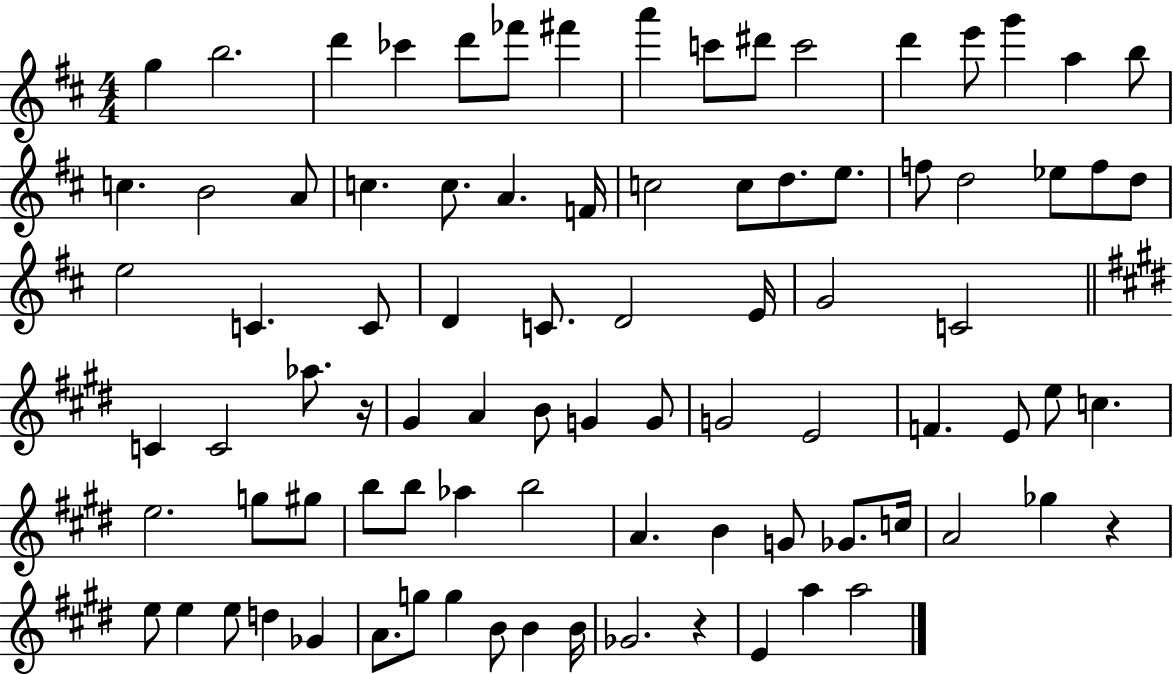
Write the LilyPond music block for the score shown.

{
  \clef treble
  \numericTimeSignature
  \time 4/4
  \key d \major
  g''4 b''2. | d'''4 ces'''4 d'''8 fes'''8 fis'''4 | a'''4 c'''8 dis'''8 c'''2 | d'''4 e'''8 g'''4 a''4 b''8 | \break c''4. b'2 a'8 | c''4. c''8. a'4. f'16 | c''2 c''8 d''8. e''8. | f''8 d''2 ees''8 f''8 d''8 | \break e''2 c'4. c'8 | d'4 c'8. d'2 e'16 | g'2 c'2 | \bar "||" \break \key e \major c'4 c'2 aes''8. r16 | gis'4 a'4 b'8 g'4 g'8 | g'2 e'2 | f'4. e'8 e''8 c''4. | \break e''2. g''8 gis''8 | b''8 b''8 aes''4 b''2 | a'4. b'4 g'8 ges'8. c''16 | a'2 ges''4 r4 | \break e''8 e''4 e''8 d''4 ges'4 | a'8. g''8 g''4 b'8 b'4 b'16 | ges'2. r4 | e'4 a''4 a''2 | \break \bar "|."
}